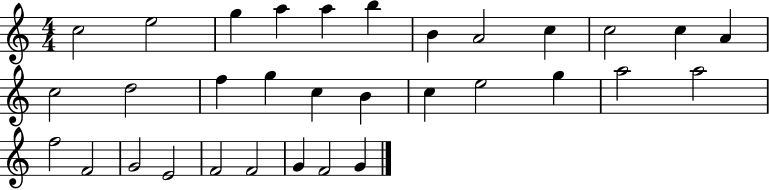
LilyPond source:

{
  \clef treble
  \numericTimeSignature
  \time 4/4
  \key c \major
  c''2 e''2 | g''4 a''4 a''4 b''4 | b'4 a'2 c''4 | c''2 c''4 a'4 | \break c''2 d''2 | f''4 g''4 c''4 b'4 | c''4 e''2 g''4 | a''2 a''2 | \break f''2 f'2 | g'2 e'2 | f'2 f'2 | g'4 f'2 g'4 | \break \bar "|."
}